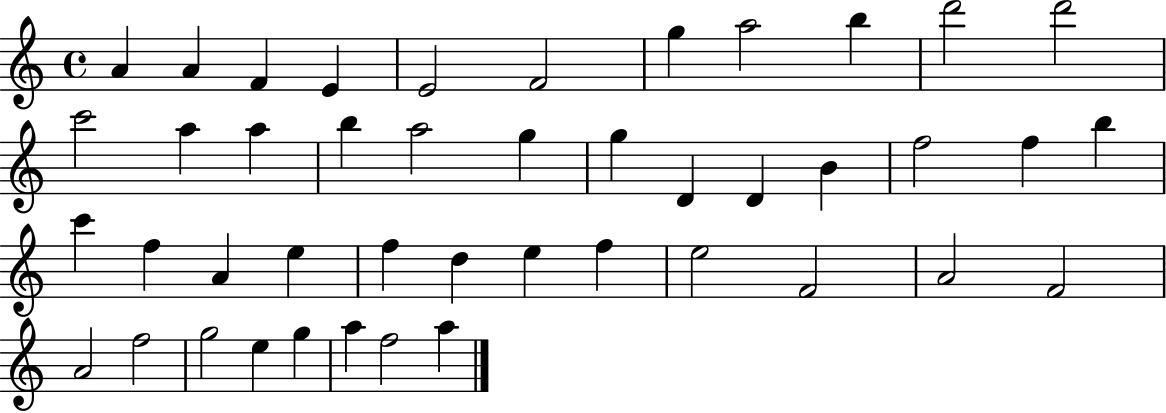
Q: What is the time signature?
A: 4/4